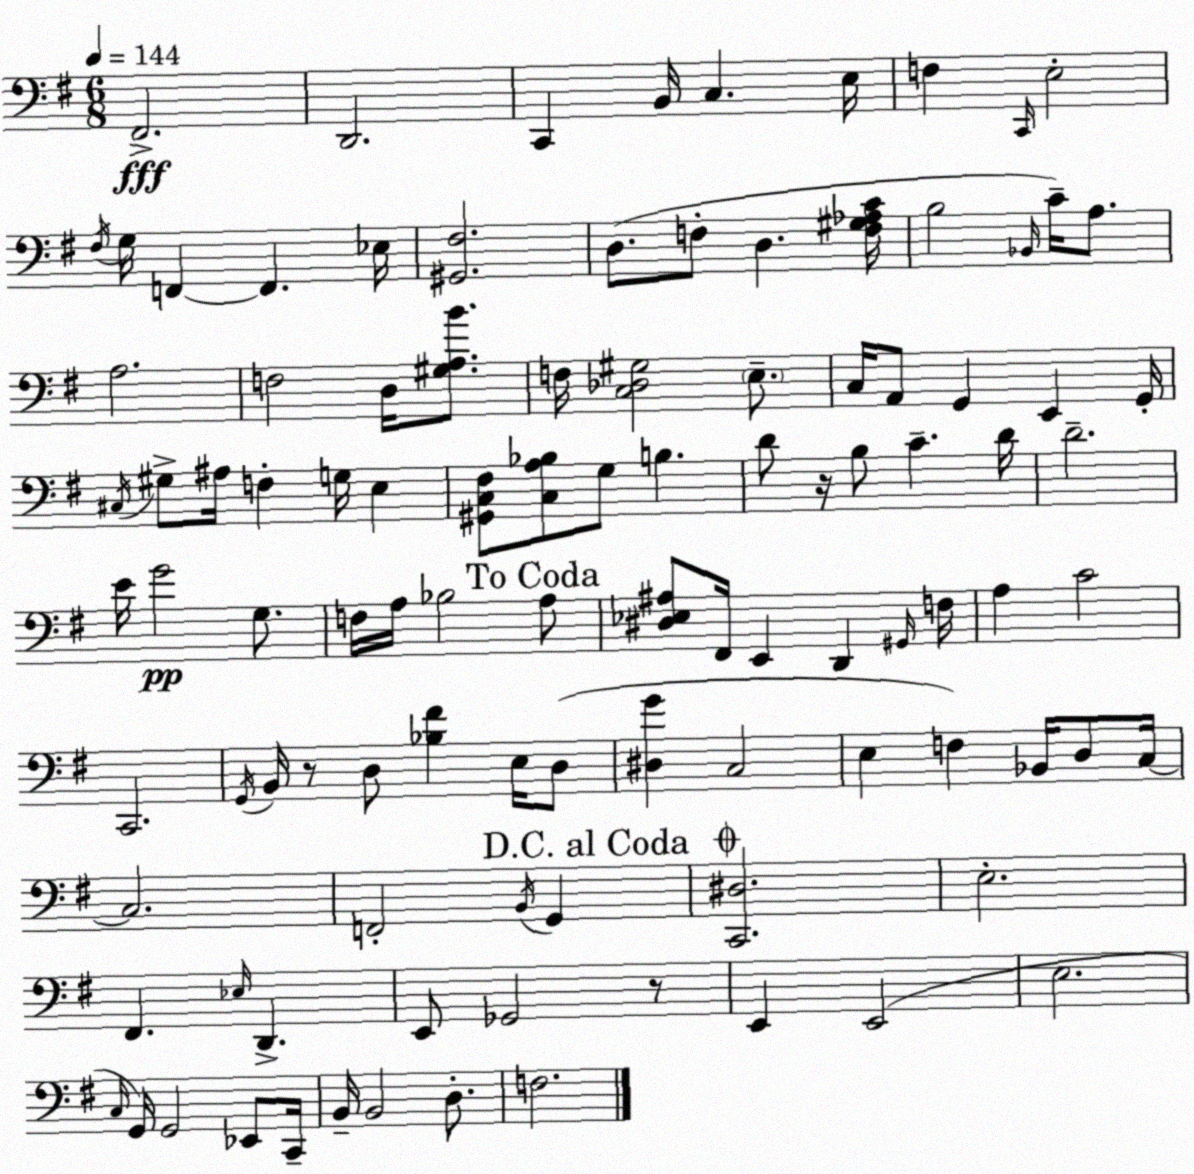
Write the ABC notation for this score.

X:1
T:
M:6/8
L:1/8
Q:1/4=144
K:G clef=bass
!fff!!accent!F,,6 | D,,6 | C,,2 B,,/2 C,3 E,/2 | =F,2 {C,,/2} .E,4 |
{/F,/2} G,/2 =F,,2- =F,,3 _E,/2 | [^G,,F,]6 | (D,3/2 .=F, D,3 [=F,^G,_A,C]/2 | B,4 {_B,,/2} !tenuto!C/2) A,3/2 |
A,6 | =F,4 D,/2 [^G,A,B]3/2 | =F,/2 [C,_D,^G,]4 !tenuto!E,3/2 | C,/2 A,, G,,2 E,,2 .G,,/2 |
{/^C,/2} !accent!^G, ^A,/2 .=F,2 =G,/2 E,2 | [^G,,C,F,] [C,A,_B,] =G, =B,3 | D z/2 B, !tenuto!C3 D/2 | !tenuto!D6 |
E/2 !pp!G4 G,3/2 | =F,/2 A,/2 _B,4 A, "^To Coda"| [^D,_E,^A,] F,,/2 =E,,2 =D,,2 {^G,,/2} =F,/2 | A,2 C4 |
C,,6 | {/G,,/2} B,,/2 z D, [_B,F]2 E,/2 (D, | [^D,G]2 C,4 | E,2 =F,2) _B,,/2 D, C,/2- |
C,6 | .=F,,4 {/B,,/2} G,,2 "^D.C. al Coda"| !coda![C,,^D,]6 | .E,6 |
F,,3 {_E,/2} !accent!D,,3 | E,, _G,,4 z | E,,2 (E,,4 | E,6 |
{C,/2} G,,/2) G,,4 _E,, !tenuto!C,,/2 | !tenuto!B,,/2 B,,4 .D,3/2 | =F,6 |]